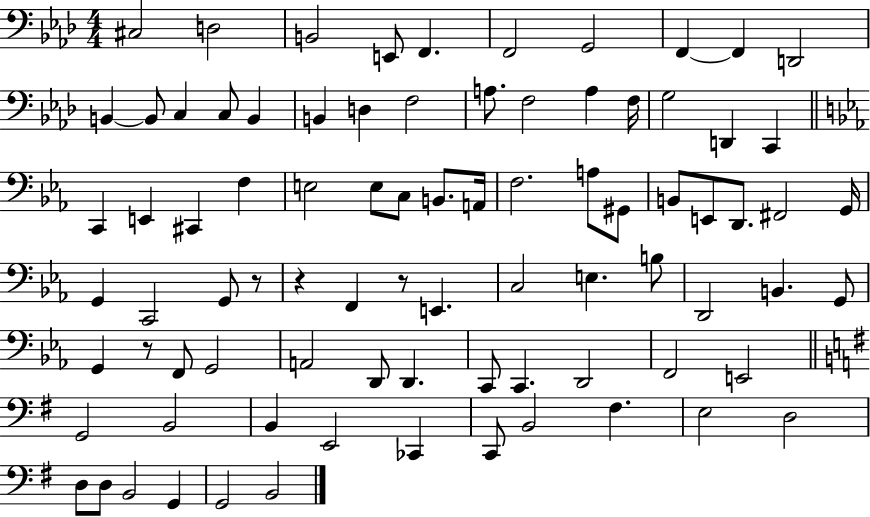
C#3/h D3/h B2/h E2/e F2/q. F2/h G2/h F2/q F2/q D2/h B2/q B2/e C3/q C3/e B2/q B2/q D3/q F3/h A3/e. F3/h A3/q F3/s G3/h D2/q C2/q C2/q E2/q C#2/q F3/q E3/h E3/e C3/e B2/e. A2/s F3/h. A3/e G#2/e B2/e E2/e D2/e. F#2/h G2/s G2/q C2/h G2/e R/e R/q F2/q R/e E2/q. C3/h E3/q. B3/e D2/h B2/q. G2/e G2/q R/e F2/e G2/h A2/h D2/e D2/q. C2/e C2/q. D2/h F2/h E2/h G2/h B2/h B2/q E2/h Cb2/q C2/e B2/h F#3/q. E3/h D3/h D3/e D3/e B2/h G2/q G2/h B2/h